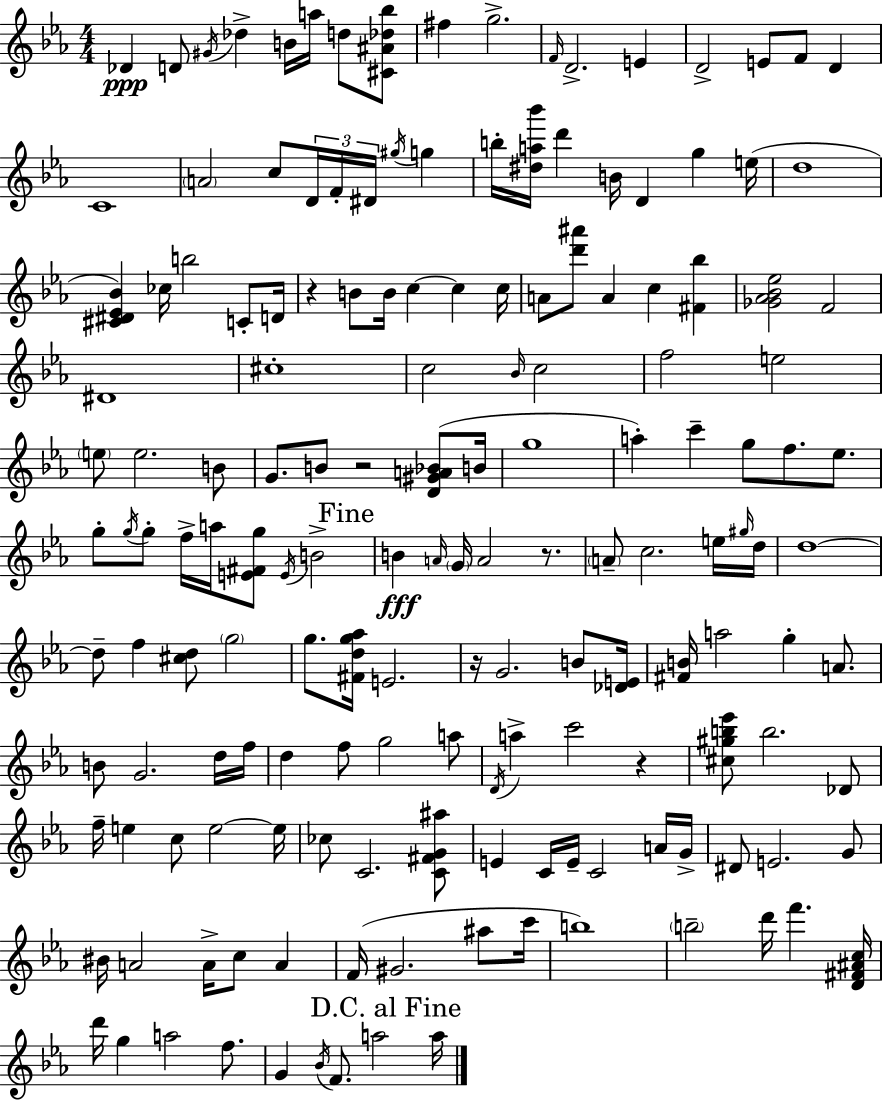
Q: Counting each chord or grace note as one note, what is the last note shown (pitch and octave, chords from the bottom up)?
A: A5